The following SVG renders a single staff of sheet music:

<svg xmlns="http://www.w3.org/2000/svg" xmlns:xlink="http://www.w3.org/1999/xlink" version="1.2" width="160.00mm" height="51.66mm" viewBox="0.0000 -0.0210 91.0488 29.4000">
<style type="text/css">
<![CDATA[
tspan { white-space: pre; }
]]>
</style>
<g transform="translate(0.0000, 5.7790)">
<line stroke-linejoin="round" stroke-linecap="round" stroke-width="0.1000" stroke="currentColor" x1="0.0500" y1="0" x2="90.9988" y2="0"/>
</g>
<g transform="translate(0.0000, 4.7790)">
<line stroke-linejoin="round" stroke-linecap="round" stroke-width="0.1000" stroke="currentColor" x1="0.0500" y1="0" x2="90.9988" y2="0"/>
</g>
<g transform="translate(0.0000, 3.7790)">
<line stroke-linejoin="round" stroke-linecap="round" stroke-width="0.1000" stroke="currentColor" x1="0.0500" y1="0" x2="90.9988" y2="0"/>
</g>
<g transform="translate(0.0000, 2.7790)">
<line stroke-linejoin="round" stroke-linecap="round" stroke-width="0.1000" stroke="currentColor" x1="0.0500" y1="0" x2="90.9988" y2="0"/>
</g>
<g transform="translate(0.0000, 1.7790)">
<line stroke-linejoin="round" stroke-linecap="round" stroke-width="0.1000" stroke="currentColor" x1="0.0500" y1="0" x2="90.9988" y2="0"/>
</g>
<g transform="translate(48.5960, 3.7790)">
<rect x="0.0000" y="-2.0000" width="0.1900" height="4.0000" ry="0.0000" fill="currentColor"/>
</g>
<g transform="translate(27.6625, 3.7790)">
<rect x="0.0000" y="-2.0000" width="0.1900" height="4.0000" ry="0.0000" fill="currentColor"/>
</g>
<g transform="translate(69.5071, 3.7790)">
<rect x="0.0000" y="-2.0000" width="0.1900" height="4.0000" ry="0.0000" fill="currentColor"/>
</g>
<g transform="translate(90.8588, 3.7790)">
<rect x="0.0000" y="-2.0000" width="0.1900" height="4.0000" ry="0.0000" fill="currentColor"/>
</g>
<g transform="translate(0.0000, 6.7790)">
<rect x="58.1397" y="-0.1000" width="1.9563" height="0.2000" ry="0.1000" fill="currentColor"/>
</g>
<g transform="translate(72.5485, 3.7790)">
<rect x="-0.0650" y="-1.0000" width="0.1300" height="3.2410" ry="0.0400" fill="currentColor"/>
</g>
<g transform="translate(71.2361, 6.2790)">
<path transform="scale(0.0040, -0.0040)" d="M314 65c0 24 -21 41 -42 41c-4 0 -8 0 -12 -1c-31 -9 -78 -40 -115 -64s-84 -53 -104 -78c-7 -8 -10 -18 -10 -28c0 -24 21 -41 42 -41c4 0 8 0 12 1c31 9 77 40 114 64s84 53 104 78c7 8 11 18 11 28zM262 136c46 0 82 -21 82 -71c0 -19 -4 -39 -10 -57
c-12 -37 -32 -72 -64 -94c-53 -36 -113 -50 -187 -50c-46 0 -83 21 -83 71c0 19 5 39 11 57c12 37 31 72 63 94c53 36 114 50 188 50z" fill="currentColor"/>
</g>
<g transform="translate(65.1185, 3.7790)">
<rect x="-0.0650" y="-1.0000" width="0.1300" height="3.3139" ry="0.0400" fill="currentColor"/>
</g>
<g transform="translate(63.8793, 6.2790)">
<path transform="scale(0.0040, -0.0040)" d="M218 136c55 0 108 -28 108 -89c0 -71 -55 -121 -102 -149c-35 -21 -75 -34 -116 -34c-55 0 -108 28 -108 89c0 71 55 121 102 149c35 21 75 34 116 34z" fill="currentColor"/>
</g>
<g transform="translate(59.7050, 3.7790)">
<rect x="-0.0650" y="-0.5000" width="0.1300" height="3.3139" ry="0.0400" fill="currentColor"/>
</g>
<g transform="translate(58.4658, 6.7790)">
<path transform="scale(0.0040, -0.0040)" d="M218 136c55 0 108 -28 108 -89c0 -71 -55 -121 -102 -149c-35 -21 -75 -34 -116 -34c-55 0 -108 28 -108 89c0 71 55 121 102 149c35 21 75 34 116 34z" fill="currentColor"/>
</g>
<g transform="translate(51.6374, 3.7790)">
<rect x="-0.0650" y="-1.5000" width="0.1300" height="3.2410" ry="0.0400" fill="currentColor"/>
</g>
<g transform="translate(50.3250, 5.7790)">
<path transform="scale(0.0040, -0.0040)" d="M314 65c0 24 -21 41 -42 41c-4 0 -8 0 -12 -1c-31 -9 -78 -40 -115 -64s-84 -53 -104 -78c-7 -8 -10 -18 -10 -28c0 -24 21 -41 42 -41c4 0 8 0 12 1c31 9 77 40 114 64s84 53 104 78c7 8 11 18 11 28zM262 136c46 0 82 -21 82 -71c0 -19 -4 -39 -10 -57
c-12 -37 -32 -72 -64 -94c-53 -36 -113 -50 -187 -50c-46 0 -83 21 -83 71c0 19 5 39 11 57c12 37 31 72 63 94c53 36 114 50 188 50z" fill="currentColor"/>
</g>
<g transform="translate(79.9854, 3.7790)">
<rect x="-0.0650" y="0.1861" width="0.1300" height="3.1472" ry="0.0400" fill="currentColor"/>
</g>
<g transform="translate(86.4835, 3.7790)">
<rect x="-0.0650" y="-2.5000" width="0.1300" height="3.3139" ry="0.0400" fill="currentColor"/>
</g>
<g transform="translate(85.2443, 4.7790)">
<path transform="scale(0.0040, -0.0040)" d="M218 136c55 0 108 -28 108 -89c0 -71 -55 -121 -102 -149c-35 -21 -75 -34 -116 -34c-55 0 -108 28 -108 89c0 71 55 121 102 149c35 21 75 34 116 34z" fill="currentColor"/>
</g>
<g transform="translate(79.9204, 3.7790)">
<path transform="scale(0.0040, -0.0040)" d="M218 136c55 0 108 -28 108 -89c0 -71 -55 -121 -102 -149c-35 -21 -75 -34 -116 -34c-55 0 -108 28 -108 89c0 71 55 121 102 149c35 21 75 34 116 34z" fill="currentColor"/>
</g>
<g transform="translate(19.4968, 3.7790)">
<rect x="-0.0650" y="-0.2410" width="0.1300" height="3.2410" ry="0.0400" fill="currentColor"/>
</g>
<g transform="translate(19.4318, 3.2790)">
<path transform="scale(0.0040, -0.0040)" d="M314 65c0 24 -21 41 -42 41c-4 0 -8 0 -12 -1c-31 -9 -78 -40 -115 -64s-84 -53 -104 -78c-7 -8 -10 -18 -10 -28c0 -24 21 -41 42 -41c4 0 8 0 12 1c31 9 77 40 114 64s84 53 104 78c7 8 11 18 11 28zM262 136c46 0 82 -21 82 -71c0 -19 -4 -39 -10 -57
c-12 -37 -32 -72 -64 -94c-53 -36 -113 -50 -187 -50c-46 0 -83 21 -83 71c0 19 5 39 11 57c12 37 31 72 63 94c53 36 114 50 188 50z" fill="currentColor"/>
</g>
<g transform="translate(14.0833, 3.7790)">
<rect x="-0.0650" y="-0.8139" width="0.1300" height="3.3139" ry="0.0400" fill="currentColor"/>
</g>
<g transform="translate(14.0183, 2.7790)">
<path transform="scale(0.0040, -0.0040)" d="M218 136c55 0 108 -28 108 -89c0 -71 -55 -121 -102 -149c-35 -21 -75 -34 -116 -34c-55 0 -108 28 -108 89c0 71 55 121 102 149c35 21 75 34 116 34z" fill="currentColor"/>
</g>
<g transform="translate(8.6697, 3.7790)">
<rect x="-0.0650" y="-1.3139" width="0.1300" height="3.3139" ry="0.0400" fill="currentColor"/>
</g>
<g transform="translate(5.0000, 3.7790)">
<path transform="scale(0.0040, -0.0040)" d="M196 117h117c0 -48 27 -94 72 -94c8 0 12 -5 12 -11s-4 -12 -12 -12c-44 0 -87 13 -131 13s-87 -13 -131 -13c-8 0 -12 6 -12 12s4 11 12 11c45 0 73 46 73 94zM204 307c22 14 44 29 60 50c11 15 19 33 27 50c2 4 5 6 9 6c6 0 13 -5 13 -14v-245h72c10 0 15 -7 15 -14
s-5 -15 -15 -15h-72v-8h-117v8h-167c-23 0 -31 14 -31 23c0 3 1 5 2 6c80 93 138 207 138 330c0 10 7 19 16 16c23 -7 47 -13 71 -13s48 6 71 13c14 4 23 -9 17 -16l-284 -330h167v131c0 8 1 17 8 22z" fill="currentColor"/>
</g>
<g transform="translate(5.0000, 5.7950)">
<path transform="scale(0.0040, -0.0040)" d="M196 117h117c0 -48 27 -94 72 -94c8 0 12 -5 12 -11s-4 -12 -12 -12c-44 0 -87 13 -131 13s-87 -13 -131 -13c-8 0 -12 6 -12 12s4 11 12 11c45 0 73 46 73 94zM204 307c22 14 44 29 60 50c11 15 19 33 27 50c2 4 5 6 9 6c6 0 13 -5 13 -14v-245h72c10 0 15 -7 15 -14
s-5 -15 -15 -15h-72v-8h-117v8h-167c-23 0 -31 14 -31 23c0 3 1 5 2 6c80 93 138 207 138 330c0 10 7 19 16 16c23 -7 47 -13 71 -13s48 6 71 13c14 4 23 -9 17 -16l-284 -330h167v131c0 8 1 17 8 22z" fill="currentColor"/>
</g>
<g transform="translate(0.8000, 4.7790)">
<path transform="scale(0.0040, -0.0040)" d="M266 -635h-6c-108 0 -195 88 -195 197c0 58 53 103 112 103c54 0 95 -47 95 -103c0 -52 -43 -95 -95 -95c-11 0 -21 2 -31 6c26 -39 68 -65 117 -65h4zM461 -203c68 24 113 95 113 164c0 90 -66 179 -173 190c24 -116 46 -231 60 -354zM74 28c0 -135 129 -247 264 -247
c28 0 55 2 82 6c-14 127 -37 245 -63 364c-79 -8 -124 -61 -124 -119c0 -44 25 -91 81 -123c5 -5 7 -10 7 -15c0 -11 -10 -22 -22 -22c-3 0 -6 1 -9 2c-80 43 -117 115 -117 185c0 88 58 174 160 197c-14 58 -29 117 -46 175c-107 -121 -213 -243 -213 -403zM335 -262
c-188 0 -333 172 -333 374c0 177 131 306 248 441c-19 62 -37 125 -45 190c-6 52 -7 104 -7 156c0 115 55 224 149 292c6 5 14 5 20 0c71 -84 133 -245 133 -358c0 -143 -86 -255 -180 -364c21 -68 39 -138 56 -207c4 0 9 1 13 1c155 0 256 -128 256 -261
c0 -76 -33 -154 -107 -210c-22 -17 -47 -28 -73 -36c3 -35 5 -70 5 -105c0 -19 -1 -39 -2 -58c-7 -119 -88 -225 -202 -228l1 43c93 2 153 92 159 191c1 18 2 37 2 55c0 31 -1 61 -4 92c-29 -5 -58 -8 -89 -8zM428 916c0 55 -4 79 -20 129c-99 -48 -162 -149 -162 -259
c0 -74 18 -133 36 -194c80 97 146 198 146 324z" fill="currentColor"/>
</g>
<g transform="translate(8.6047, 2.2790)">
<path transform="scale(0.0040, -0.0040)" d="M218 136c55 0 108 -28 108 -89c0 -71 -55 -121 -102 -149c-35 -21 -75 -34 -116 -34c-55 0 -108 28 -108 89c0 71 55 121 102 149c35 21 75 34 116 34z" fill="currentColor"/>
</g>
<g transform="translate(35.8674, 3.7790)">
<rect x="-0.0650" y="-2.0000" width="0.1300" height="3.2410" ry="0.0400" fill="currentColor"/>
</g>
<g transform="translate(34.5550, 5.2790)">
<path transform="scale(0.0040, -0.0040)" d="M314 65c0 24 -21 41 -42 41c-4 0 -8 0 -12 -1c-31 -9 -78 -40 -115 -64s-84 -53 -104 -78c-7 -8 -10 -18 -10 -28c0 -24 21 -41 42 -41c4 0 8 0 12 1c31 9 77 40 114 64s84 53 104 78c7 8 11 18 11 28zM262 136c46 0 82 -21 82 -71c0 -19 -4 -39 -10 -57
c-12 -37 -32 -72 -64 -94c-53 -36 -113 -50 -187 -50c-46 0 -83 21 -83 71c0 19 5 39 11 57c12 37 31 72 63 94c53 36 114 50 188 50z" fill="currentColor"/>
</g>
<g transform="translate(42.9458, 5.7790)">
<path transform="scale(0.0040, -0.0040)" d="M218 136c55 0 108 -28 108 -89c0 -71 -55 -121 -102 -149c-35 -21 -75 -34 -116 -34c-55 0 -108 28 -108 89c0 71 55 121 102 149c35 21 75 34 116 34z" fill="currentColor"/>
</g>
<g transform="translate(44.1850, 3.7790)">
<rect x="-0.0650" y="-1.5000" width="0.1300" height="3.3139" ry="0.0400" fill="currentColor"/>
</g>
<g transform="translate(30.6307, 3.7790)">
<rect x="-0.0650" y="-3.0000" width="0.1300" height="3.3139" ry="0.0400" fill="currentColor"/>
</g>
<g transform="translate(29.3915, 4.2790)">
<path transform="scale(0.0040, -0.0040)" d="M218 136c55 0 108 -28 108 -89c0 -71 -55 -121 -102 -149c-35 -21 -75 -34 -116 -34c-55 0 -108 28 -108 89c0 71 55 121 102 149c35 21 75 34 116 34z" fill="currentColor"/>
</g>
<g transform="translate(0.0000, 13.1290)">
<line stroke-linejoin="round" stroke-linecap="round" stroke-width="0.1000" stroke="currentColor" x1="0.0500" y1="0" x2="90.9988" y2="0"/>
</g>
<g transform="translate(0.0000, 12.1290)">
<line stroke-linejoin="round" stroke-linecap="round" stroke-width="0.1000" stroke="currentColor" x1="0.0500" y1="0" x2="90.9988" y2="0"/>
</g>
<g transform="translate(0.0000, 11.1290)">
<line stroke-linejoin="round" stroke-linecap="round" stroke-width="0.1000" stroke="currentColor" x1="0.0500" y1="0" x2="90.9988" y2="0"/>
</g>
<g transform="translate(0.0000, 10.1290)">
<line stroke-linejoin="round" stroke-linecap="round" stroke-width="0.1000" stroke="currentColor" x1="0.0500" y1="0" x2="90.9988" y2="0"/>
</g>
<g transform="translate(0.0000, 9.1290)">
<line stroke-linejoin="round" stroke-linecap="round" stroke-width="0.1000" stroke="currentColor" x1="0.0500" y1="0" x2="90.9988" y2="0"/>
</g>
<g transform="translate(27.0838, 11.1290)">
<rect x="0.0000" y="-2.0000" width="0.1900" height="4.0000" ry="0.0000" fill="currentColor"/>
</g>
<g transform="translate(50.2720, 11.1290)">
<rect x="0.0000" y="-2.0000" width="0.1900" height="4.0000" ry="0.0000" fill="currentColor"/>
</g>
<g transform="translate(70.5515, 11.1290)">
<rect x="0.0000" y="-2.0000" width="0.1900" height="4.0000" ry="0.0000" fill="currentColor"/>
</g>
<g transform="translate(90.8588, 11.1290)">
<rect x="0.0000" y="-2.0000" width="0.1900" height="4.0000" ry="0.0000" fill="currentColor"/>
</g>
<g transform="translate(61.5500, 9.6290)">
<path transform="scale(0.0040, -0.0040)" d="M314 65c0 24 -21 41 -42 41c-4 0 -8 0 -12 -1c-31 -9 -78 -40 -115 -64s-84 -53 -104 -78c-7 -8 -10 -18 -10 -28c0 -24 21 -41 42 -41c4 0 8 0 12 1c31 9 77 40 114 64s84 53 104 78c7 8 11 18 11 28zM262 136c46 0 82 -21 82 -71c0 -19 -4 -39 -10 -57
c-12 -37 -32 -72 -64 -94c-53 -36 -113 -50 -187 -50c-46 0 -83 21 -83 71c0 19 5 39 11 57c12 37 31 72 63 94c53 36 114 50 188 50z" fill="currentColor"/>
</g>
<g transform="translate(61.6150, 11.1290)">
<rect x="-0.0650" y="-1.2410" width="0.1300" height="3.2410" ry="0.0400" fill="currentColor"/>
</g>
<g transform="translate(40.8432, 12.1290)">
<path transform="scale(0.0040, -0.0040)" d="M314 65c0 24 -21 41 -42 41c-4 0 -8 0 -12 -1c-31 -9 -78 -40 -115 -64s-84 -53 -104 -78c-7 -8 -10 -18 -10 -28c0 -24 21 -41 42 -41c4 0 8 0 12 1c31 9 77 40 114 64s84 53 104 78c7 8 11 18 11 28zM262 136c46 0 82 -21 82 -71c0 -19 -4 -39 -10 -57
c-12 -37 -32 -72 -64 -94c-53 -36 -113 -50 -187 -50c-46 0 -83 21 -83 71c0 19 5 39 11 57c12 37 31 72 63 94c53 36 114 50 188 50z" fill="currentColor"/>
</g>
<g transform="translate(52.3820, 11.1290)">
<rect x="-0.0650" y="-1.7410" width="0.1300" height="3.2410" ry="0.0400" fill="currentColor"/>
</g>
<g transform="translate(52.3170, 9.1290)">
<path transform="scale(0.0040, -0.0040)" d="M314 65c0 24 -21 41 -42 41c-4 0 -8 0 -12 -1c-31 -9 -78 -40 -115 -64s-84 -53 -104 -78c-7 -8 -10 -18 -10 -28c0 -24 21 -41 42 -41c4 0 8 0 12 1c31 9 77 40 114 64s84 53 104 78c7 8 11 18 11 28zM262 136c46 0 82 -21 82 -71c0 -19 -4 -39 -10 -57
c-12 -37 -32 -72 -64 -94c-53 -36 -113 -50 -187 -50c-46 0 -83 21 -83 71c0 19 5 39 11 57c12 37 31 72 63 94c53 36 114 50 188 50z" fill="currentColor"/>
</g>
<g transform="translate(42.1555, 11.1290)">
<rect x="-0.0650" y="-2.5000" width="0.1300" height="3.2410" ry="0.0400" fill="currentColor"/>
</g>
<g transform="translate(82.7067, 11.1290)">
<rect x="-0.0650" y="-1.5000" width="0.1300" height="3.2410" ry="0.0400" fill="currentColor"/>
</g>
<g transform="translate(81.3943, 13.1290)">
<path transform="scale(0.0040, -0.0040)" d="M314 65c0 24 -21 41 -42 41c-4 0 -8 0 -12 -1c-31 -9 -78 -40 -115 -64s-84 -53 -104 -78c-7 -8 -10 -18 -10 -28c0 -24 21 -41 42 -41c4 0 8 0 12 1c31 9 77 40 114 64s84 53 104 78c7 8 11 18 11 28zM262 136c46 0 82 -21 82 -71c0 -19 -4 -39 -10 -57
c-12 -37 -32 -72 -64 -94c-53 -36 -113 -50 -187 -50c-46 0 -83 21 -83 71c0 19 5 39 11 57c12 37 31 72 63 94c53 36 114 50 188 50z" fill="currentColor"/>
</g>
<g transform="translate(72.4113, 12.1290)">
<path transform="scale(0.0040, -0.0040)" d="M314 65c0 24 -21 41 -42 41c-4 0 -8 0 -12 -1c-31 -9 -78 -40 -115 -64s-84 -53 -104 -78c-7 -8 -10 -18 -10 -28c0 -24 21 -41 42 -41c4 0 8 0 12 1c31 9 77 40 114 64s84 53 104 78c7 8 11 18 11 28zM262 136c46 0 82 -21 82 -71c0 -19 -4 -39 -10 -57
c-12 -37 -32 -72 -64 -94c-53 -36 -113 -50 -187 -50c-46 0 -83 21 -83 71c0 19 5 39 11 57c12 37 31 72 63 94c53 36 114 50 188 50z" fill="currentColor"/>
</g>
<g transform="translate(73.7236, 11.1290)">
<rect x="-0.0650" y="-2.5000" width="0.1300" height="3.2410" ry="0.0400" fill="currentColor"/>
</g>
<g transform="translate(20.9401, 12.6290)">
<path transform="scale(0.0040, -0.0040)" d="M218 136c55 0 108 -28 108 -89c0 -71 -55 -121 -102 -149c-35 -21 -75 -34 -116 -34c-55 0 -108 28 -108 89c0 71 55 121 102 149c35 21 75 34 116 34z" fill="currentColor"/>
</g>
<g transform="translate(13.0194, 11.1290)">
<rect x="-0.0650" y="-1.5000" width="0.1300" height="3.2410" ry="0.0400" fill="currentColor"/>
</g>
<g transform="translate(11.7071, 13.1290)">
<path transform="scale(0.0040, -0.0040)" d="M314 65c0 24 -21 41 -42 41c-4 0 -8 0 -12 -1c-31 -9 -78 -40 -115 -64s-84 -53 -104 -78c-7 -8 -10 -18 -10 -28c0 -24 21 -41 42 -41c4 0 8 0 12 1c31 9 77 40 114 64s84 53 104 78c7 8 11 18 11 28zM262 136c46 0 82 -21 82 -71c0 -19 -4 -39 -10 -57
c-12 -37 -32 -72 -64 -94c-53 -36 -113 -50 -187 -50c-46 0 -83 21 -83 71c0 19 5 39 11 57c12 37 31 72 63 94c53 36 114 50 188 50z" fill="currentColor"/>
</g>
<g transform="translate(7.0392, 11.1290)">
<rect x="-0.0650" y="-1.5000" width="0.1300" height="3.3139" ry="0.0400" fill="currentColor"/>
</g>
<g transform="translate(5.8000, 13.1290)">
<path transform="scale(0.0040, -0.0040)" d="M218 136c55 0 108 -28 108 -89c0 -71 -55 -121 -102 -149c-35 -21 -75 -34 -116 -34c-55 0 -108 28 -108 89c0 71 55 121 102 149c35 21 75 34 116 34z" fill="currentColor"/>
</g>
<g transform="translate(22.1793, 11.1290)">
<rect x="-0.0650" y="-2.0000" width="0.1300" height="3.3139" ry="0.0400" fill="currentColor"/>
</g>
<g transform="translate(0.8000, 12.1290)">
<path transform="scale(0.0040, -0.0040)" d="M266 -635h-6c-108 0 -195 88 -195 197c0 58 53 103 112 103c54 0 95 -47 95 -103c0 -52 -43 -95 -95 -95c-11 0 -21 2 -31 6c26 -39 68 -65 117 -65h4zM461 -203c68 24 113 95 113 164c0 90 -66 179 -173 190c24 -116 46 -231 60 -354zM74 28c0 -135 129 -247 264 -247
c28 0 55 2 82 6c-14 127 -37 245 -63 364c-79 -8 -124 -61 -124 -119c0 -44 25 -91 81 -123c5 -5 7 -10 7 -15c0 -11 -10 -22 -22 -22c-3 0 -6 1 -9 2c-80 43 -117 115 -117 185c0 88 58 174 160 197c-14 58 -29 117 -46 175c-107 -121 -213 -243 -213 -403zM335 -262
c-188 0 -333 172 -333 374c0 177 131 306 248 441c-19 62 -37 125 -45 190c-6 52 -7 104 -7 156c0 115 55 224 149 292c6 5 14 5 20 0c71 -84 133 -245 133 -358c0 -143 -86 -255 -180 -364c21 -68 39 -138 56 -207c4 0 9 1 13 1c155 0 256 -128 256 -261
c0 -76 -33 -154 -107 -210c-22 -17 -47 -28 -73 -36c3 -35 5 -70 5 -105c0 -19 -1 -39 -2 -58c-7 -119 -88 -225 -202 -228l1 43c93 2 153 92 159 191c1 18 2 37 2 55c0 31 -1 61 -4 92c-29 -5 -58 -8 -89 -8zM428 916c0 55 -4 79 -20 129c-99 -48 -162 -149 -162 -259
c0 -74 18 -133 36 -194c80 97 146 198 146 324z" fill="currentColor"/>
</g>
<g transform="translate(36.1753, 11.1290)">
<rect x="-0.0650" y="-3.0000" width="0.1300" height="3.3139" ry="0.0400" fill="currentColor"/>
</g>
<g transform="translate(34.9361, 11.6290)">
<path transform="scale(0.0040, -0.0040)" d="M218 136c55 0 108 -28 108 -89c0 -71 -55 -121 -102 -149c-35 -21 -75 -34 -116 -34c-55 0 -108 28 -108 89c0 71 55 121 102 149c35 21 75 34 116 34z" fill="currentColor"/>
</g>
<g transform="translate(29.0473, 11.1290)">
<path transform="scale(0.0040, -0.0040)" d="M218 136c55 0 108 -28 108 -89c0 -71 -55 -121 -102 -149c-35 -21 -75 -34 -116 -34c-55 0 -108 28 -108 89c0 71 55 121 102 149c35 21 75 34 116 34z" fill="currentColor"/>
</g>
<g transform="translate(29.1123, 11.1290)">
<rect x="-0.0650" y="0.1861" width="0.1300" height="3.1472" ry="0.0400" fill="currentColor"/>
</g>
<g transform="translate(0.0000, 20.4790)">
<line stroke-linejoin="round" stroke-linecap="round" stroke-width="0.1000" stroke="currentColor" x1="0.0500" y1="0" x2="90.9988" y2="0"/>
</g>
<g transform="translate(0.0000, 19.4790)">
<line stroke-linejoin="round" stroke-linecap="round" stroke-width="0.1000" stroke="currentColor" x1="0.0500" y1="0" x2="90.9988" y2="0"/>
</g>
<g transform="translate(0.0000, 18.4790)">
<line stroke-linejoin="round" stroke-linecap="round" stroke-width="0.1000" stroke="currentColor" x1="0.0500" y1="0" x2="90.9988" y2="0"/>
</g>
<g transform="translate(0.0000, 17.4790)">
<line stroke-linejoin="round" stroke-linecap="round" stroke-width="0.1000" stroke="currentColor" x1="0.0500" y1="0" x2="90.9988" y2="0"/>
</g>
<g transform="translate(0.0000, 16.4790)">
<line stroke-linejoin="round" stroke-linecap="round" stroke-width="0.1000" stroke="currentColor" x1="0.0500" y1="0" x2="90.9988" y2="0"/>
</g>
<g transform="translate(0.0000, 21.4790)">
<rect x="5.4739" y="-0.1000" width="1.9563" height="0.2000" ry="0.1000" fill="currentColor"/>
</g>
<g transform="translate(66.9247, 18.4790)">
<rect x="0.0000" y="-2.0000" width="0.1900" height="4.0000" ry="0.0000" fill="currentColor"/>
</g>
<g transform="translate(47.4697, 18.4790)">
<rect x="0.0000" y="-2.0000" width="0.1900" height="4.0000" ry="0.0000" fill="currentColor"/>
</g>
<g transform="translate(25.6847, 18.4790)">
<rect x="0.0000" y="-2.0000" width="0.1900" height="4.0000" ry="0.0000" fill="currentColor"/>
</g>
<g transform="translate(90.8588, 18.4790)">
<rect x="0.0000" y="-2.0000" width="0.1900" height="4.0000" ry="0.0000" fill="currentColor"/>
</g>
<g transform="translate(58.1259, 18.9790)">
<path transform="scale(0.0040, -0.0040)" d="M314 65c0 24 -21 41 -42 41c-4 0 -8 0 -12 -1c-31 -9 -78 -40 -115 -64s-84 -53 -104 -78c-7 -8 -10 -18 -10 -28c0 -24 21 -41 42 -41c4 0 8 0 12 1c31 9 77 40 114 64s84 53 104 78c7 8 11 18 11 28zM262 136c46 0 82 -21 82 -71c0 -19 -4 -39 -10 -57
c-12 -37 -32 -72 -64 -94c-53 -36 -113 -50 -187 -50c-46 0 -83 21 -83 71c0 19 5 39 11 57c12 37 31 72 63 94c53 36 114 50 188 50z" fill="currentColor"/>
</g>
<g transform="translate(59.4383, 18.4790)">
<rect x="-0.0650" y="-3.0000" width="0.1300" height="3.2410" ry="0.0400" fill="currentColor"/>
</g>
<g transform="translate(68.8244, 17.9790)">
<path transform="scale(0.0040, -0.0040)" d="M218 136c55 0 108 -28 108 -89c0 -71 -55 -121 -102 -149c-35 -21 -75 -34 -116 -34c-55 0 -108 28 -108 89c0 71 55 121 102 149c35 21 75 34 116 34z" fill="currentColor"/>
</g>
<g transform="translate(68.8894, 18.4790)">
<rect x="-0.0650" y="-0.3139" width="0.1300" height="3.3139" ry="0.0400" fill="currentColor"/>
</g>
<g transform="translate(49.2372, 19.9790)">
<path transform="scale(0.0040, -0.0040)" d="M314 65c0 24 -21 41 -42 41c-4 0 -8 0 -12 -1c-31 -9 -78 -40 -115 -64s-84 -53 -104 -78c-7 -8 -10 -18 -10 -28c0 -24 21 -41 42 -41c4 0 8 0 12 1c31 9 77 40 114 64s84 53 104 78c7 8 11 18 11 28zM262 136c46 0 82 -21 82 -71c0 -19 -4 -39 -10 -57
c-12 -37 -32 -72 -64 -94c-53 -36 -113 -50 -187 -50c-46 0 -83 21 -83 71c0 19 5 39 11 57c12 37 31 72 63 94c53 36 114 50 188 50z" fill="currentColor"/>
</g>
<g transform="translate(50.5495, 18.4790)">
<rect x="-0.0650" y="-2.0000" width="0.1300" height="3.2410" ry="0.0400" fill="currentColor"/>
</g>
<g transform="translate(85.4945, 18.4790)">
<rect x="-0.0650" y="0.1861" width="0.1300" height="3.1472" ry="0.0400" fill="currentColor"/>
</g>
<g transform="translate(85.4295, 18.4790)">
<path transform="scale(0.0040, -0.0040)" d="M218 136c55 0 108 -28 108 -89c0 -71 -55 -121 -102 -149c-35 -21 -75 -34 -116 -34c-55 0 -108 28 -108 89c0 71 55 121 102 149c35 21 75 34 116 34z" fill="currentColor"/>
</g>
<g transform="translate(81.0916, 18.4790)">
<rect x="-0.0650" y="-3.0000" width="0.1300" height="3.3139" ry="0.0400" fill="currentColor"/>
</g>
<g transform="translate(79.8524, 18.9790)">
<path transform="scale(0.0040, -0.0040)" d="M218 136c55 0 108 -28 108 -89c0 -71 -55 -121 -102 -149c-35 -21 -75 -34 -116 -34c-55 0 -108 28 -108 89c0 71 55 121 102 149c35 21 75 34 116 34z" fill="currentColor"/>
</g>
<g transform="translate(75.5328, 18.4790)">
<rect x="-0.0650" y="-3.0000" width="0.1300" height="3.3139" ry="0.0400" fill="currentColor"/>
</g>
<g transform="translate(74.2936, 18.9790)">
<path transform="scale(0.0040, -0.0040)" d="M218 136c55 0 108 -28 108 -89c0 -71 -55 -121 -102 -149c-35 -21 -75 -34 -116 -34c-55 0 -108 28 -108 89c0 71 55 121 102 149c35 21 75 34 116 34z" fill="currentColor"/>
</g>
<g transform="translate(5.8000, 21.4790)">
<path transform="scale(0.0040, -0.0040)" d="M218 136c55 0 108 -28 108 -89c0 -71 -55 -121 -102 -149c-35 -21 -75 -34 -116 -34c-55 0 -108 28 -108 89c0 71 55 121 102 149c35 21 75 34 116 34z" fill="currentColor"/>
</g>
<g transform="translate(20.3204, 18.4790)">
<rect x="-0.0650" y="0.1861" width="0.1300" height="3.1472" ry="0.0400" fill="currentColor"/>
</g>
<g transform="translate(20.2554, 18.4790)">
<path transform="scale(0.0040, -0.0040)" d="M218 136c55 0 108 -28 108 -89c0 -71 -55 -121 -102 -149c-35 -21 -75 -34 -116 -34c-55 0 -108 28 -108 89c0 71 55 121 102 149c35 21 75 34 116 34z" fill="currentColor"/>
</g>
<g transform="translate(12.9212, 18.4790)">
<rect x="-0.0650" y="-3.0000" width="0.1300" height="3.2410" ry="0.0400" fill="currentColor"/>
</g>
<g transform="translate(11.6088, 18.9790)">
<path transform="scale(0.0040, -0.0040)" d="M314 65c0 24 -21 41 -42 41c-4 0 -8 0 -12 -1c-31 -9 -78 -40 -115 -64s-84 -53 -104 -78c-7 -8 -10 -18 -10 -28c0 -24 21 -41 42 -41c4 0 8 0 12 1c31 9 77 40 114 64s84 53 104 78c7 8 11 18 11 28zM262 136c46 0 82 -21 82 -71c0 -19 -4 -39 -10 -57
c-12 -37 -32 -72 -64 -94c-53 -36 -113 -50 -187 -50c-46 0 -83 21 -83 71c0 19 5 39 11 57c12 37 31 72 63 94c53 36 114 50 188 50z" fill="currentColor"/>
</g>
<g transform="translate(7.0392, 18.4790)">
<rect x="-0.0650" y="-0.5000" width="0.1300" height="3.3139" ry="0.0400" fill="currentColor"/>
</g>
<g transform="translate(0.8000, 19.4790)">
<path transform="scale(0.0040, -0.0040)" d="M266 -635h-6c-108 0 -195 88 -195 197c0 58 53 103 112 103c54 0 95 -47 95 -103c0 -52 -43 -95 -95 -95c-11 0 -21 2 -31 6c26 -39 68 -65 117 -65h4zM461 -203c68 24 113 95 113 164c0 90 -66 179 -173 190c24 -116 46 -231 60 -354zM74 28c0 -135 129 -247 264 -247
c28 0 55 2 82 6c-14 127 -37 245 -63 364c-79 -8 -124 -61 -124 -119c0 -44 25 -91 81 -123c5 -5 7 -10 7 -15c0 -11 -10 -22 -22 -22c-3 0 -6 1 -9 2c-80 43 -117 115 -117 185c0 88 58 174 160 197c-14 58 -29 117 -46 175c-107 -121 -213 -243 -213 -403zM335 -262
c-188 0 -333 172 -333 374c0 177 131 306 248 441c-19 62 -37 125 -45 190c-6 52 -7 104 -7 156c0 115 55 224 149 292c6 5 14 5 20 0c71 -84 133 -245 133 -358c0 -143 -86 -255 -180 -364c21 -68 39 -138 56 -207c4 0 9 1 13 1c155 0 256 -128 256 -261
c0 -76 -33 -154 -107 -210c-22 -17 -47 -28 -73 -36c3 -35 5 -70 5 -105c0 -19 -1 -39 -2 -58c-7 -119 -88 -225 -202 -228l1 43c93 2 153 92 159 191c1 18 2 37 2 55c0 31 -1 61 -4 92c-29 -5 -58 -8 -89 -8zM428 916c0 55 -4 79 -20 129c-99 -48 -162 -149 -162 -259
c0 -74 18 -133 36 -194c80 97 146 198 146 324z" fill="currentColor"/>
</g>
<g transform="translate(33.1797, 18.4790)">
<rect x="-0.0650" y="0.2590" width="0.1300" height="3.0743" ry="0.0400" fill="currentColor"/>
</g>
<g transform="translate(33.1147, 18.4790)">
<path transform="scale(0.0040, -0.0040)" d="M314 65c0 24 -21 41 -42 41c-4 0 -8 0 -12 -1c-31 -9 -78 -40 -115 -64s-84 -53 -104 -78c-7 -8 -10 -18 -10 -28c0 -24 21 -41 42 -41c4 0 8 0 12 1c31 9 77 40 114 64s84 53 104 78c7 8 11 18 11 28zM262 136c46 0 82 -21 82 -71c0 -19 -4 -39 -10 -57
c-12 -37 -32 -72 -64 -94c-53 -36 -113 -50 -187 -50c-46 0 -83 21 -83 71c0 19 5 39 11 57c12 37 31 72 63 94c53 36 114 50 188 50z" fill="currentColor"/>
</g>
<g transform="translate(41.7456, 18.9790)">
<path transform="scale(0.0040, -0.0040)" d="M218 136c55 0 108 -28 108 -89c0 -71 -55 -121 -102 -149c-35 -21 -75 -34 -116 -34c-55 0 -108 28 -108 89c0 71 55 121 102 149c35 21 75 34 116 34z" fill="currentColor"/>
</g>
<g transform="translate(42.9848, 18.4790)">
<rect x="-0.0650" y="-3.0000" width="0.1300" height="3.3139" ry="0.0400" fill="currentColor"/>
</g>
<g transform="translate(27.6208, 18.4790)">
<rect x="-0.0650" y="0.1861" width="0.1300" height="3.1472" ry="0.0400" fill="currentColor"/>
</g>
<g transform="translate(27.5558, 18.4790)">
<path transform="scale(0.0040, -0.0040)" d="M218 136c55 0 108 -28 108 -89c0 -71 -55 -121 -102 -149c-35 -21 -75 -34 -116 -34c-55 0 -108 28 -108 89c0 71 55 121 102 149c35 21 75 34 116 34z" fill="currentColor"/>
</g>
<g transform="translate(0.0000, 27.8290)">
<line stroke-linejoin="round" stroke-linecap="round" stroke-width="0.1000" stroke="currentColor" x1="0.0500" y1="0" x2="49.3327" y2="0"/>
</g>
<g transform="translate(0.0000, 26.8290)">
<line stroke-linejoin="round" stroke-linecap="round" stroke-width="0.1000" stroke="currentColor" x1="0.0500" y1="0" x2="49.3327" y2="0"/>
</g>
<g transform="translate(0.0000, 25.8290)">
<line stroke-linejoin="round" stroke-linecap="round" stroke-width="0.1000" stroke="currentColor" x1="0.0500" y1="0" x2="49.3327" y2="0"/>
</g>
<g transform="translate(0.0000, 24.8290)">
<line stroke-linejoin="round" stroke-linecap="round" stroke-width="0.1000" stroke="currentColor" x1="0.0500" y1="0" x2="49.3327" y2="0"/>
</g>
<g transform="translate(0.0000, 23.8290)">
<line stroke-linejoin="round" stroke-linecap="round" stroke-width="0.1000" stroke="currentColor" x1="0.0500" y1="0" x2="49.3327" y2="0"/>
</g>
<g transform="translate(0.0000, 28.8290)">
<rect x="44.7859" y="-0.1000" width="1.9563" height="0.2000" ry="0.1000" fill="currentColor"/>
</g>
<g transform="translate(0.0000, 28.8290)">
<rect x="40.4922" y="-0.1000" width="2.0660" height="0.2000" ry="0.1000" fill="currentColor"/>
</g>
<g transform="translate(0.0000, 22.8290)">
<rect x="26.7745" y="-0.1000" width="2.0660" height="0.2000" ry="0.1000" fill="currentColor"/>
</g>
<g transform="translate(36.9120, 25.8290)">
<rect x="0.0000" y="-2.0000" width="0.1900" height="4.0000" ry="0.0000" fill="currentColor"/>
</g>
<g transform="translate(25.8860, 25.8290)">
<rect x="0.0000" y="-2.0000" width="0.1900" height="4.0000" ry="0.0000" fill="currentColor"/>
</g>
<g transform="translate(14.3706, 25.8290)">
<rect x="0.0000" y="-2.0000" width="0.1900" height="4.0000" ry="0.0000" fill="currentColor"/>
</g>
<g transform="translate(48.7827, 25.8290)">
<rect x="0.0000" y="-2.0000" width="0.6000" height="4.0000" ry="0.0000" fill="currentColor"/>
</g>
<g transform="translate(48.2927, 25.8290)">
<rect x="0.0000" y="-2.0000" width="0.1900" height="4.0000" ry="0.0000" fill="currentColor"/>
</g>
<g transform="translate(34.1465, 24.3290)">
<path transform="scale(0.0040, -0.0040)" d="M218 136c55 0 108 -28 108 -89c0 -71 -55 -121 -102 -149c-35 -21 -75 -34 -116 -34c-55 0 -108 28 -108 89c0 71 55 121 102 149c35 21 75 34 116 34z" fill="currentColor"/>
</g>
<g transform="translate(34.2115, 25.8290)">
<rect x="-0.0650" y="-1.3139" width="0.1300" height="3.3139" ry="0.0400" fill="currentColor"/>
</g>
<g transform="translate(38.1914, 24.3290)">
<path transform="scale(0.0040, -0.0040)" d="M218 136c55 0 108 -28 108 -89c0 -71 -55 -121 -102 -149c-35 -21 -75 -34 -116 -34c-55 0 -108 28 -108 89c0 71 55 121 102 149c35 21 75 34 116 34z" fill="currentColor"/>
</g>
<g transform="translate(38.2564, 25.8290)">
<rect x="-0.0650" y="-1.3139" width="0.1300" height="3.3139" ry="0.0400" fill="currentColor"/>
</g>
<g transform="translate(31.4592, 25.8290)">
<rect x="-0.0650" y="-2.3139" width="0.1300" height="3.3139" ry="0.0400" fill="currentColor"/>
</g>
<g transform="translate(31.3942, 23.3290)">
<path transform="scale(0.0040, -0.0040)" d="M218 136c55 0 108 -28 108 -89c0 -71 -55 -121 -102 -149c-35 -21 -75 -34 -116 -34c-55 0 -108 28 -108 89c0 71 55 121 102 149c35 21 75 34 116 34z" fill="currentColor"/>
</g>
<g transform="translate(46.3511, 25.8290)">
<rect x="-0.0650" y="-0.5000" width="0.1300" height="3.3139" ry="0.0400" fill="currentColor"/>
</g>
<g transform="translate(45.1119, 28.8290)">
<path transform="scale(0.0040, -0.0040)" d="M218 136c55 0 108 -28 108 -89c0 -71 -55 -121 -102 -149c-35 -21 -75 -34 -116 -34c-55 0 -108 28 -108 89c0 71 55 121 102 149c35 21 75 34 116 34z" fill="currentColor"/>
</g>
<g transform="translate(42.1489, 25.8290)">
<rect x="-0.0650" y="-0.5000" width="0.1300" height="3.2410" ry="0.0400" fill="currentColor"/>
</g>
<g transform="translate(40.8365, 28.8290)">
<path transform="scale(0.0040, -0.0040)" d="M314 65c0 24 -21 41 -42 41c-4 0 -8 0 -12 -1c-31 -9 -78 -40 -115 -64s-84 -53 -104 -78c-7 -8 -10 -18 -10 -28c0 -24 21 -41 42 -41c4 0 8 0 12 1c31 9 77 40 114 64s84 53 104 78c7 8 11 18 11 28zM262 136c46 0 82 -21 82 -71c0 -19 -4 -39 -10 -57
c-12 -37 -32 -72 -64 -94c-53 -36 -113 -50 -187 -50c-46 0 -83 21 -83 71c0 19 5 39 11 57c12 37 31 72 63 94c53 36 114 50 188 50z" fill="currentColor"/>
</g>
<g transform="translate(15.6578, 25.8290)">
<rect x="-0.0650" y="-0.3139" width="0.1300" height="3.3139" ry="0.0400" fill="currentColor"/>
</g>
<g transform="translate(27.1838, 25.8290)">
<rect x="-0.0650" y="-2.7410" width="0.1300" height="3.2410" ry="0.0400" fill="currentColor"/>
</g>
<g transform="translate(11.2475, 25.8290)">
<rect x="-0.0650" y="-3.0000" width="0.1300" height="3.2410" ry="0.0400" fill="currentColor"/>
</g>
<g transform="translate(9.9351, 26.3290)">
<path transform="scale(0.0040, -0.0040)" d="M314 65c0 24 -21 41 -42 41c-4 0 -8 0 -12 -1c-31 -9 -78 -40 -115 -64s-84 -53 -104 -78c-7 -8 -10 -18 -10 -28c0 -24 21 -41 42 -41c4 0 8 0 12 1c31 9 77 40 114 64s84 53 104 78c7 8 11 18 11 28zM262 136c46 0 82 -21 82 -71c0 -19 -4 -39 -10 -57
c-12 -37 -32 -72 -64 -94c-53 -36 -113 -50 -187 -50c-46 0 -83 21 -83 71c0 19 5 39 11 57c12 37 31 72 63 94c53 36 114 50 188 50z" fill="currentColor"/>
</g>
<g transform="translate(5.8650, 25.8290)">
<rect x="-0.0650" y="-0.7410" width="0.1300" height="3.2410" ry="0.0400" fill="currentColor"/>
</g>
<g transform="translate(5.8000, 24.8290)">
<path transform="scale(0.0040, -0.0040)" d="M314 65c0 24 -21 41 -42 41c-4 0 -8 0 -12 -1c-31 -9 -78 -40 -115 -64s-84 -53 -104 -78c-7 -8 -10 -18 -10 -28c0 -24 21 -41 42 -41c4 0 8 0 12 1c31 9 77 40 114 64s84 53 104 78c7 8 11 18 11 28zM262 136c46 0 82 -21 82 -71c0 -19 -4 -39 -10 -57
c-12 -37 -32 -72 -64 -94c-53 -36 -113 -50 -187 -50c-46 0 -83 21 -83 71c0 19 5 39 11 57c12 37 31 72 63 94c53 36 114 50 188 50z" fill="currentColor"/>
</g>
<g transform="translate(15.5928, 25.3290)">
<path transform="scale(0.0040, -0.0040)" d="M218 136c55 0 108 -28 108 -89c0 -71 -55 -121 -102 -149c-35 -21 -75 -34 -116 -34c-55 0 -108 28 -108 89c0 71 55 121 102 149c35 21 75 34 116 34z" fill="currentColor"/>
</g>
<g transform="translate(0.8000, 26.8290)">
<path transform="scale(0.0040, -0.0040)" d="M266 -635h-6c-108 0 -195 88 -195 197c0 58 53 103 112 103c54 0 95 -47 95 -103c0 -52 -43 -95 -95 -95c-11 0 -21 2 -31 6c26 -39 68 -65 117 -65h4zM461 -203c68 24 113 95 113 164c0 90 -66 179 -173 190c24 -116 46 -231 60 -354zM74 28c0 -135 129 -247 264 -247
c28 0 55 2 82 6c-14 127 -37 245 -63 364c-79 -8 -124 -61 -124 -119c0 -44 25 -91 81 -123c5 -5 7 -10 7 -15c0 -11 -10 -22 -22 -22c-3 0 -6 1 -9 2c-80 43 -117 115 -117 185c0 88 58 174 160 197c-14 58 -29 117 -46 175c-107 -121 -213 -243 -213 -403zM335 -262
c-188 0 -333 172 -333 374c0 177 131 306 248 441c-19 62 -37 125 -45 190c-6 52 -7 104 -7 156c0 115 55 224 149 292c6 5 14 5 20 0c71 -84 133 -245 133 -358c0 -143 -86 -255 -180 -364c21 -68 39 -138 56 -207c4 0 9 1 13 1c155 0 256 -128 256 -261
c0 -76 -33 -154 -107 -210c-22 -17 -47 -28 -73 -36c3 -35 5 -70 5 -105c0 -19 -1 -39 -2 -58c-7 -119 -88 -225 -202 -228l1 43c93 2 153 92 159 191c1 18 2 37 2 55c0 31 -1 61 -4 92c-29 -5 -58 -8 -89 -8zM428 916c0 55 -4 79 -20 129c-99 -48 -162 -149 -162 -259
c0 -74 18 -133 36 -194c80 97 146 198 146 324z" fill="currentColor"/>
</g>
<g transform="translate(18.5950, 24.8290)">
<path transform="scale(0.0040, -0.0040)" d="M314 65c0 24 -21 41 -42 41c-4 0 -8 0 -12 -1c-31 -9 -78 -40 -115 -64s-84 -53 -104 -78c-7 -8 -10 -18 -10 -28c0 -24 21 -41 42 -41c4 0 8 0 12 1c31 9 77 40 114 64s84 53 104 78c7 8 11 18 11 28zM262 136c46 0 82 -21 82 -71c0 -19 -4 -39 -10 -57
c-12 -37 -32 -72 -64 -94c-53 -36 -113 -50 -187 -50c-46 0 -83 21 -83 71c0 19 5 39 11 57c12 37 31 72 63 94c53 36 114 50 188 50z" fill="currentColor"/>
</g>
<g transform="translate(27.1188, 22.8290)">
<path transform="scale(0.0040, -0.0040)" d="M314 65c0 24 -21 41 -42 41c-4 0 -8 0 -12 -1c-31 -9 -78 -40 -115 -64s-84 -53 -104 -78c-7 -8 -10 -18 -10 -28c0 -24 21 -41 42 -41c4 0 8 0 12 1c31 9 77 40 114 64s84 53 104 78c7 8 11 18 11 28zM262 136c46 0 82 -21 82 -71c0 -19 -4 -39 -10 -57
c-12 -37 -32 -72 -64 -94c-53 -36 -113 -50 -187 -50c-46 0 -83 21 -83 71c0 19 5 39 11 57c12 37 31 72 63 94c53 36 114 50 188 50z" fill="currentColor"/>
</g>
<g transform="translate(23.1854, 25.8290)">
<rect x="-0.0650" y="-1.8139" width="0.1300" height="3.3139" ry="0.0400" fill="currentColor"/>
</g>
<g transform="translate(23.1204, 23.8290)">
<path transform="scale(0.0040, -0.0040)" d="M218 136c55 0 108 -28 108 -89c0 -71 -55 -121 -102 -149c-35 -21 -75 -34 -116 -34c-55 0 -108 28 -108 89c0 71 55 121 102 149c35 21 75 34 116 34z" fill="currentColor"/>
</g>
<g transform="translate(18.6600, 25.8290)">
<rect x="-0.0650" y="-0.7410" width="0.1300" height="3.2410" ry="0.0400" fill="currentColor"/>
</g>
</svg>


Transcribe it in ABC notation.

X:1
T:
M:4/4
L:1/8
K:C
e2 d2 c4 | A2 F4 E2 | E4 C2 D2 | D4 B2 G2 |
E2 E4 F2 | B2 A2 G4 | f4 e4 | G4 E4 |
C2 A4 B2 | B2 B4 A2 | F4 A4 | c2 A2 A2 B2 |
d4 A4 | c2 d4 f2 | a4 g2 e2 | e2 C4 C2 |]